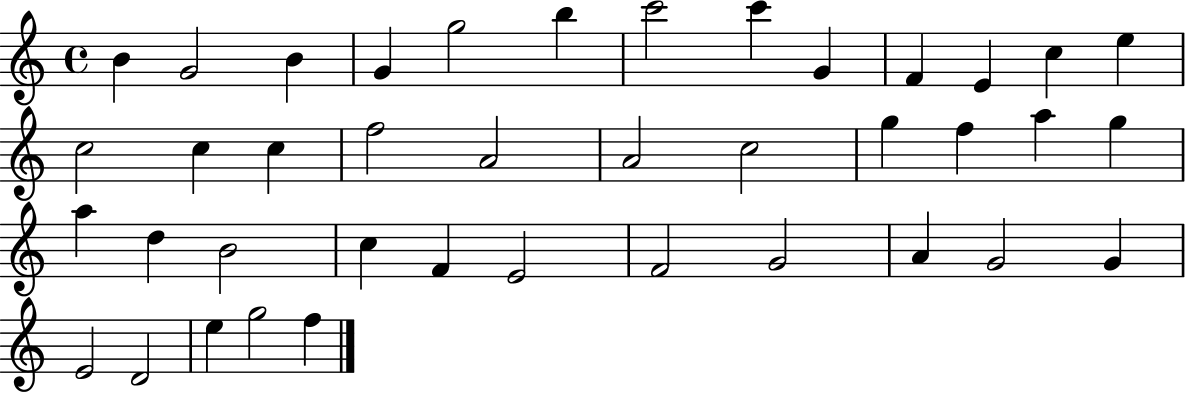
{
  \clef treble
  \time 4/4
  \defaultTimeSignature
  \key c \major
  b'4 g'2 b'4 | g'4 g''2 b''4 | c'''2 c'''4 g'4 | f'4 e'4 c''4 e''4 | \break c''2 c''4 c''4 | f''2 a'2 | a'2 c''2 | g''4 f''4 a''4 g''4 | \break a''4 d''4 b'2 | c''4 f'4 e'2 | f'2 g'2 | a'4 g'2 g'4 | \break e'2 d'2 | e''4 g''2 f''4 | \bar "|."
}